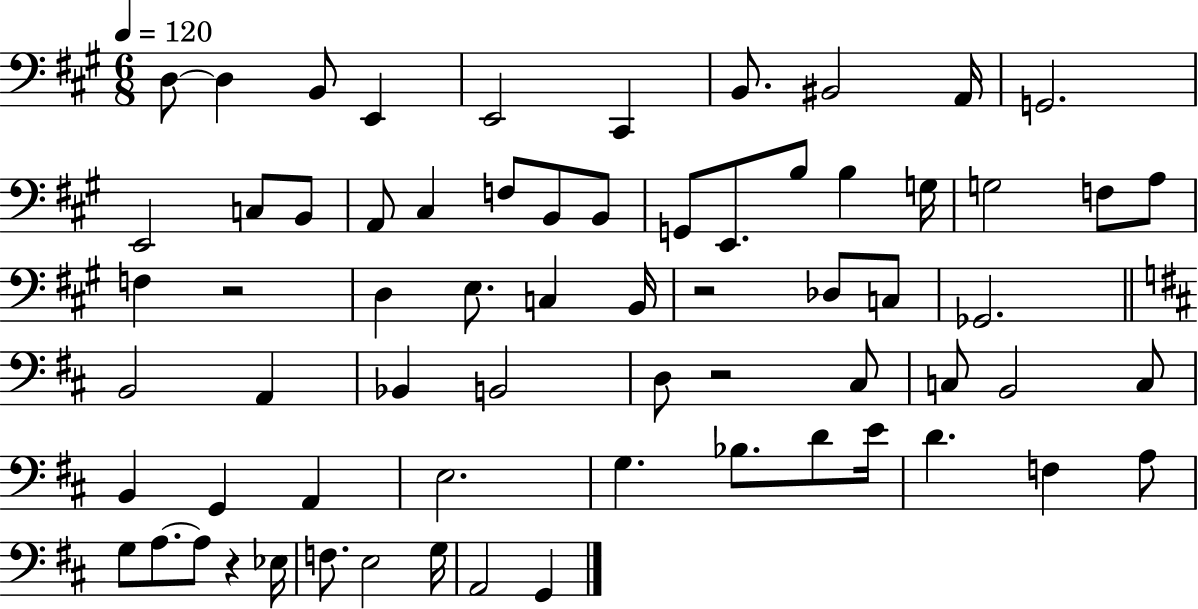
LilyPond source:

{
  \clef bass
  \numericTimeSignature
  \time 6/8
  \key a \major
  \tempo 4 = 120
  d8~ d4 b,8 e,4 | e,2 cis,4 | b,8. bis,2 a,16 | g,2. | \break e,2 c8 b,8 | a,8 cis4 f8 b,8 b,8 | g,8 e,8. b8 b4 g16 | g2 f8 a8 | \break f4 r2 | d4 e8. c4 b,16 | r2 des8 c8 | ges,2. | \break \bar "||" \break \key d \major b,2 a,4 | bes,4 b,2 | d8 r2 cis8 | c8 b,2 c8 | \break b,4 g,4 a,4 | e2. | g4. bes8. d'8 e'16 | d'4. f4 a8 | \break g8 a8.~ a8 r4 ees16 | f8. e2 g16 | a,2 g,4 | \bar "|."
}